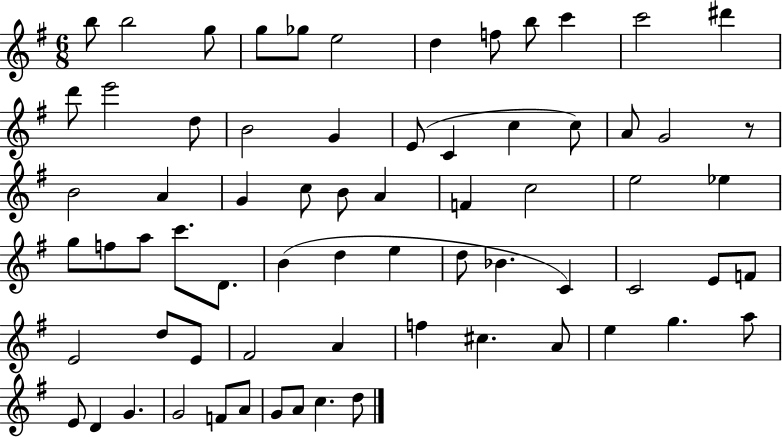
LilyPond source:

{
  \clef treble
  \numericTimeSignature
  \time 6/8
  \key g \major
  b''8 b''2 g''8 | g''8 ges''8 e''2 | d''4 f''8 b''8 c'''4 | c'''2 dis'''4 | \break d'''8 e'''2 d''8 | b'2 g'4 | e'8( c'4 c''4 c''8) | a'8 g'2 r8 | \break b'2 a'4 | g'4 c''8 b'8 a'4 | f'4 c''2 | e''2 ees''4 | \break g''8 f''8 a''8 c'''8. d'8. | b'4( d''4 e''4 | d''8 bes'4. c'4) | c'2 e'8 f'8 | \break e'2 d''8 e'8 | fis'2 a'4 | f''4 cis''4. a'8 | e''4 g''4. a''8 | \break e'8 d'4 g'4. | g'2 f'8 a'8 | g'8 a'8 c''4. d''8 | \bar "|."
}